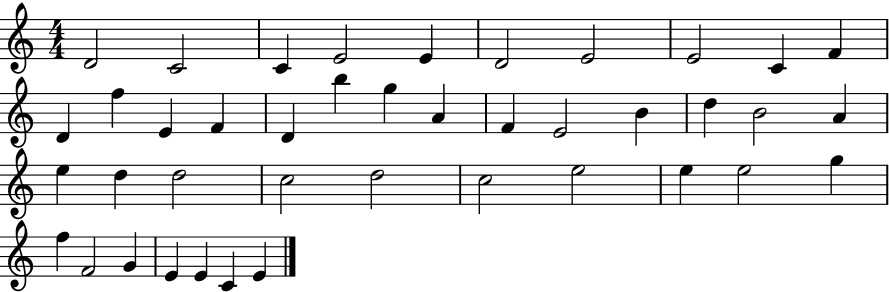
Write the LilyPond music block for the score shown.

{
  \clef treble
  \numericTimeSignature
  \time 4/4
  \key c \major
  d'2 c'2 | c'4 e'2 e'4 | d'2 e'2 | e'2 c'4 f'4 | \break d'4 f''4 e'4 f'4 | d'4 b''4 g''4 a'4 | f'4 e'2 b'4 | d''4 b'2 a'4 | \break e''4 d''4 d''2 | c''2 d''2 | c''2 e''2 | e''4 e''2 g''4 | \break f''4 f'2 g'4 | e'4 e'4 c'4 e'4 | \bar "|."
}